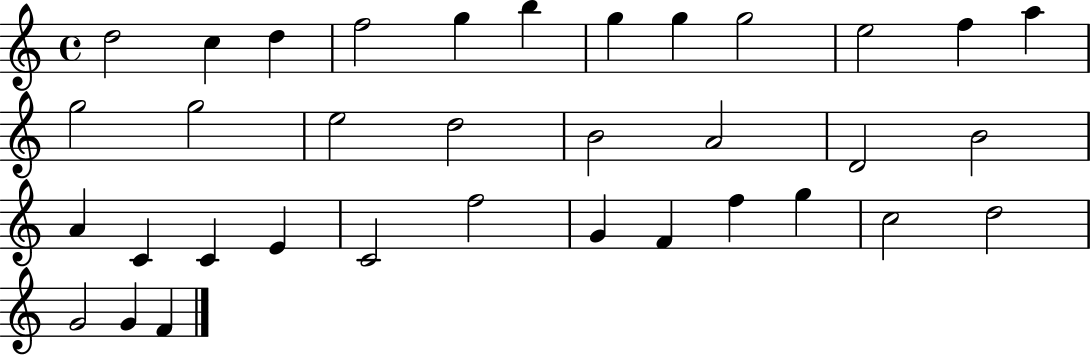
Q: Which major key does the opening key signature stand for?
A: C major